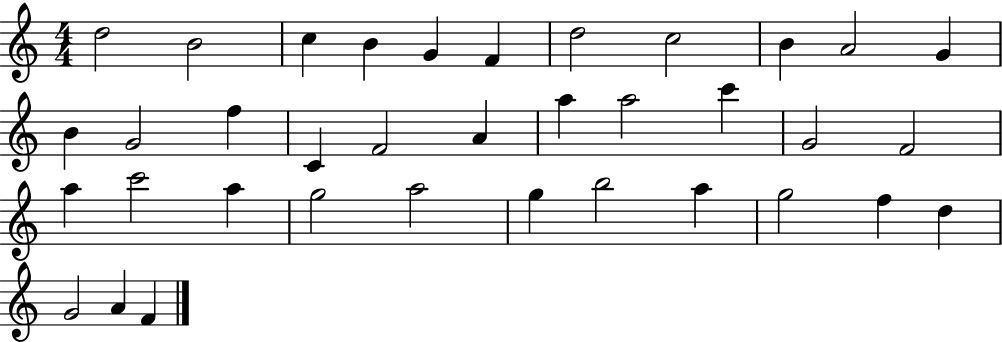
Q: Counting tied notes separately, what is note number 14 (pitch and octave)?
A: F5